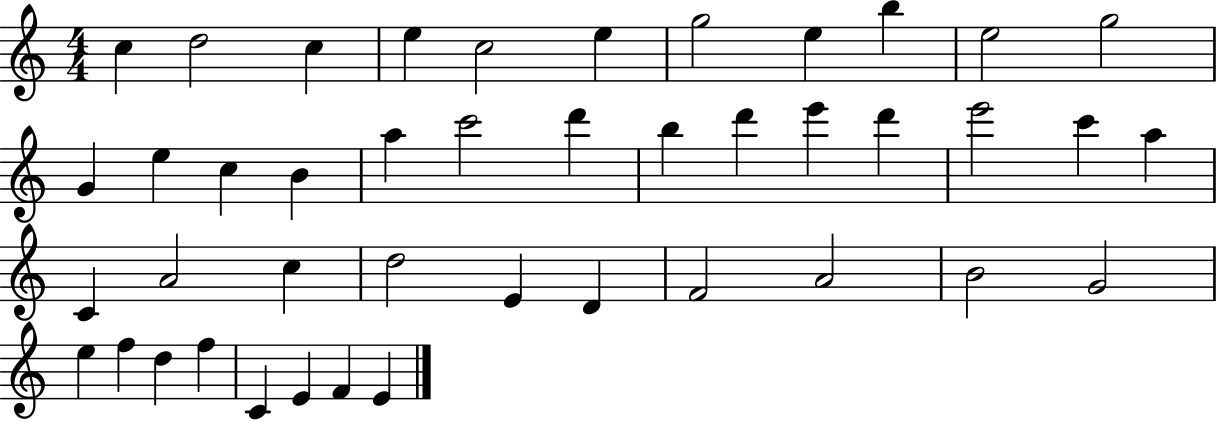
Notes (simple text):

C5/q D5/h C5/q E5/q C5/h E5/q G5/h E5/q B5/q E5/h G5/h G4/q E5/q C5/q B4/q A5/q C6/h D6/q B5/q D6/q E6/q D6/q E6/h C6/q A5/q C4/q A4/h C5/q D5/h E4/q D4/q F4/h A4/h B4/h G4/h E5/q F5/q D5/q F5/q C4/q E4/q F4/q E4/q